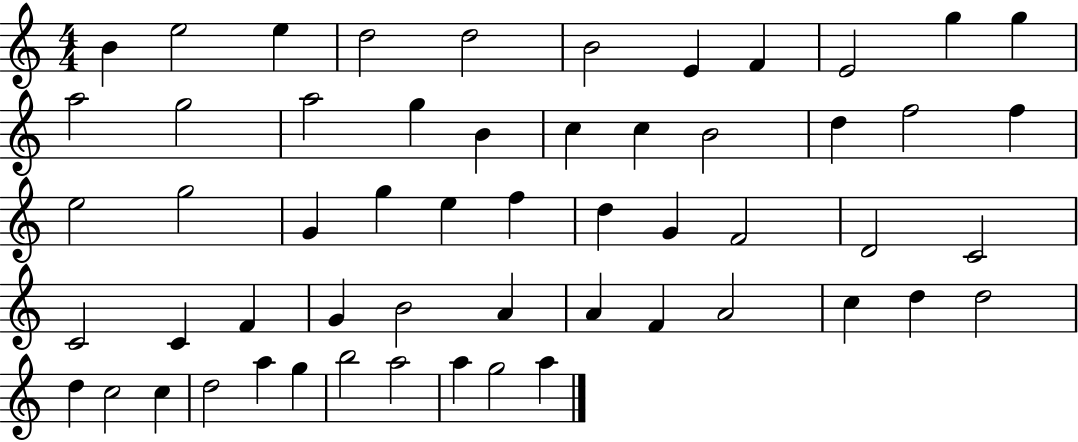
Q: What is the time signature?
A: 4/4